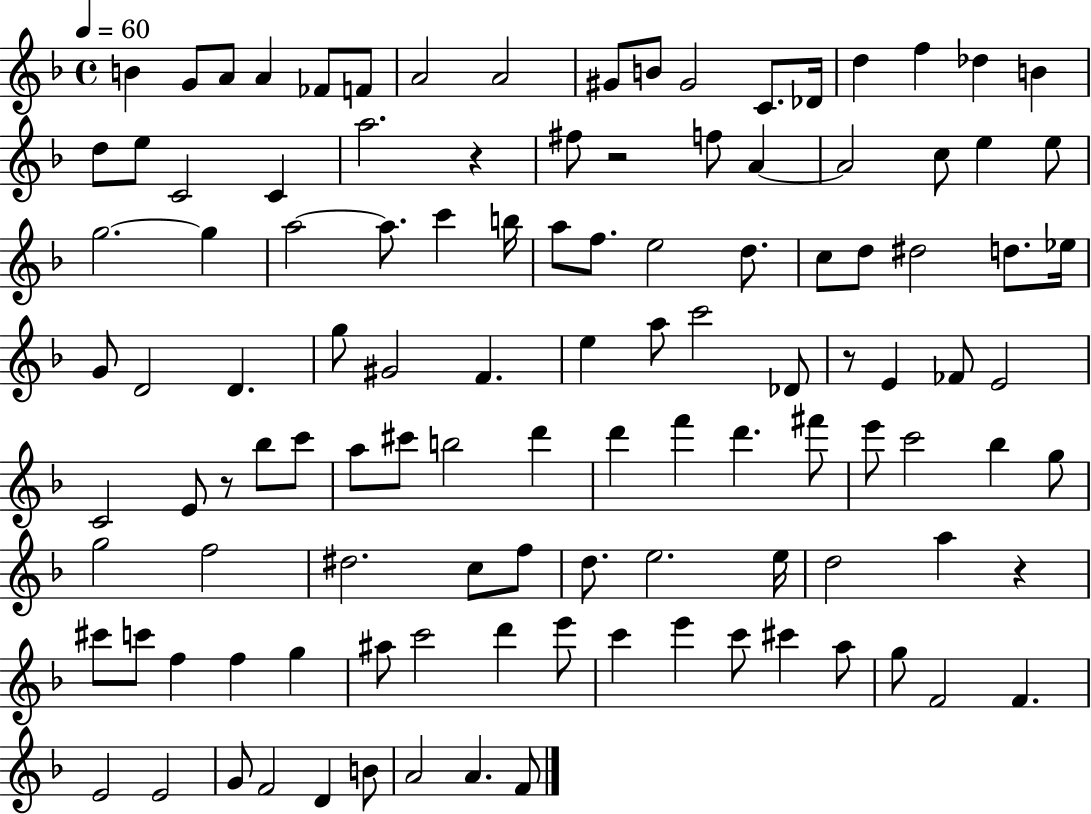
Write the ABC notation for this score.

X:1
T:
M:C
L:1/8
Q:1/4=60
K:F
=B2 G A A2 _F =F | A4 A4 | ^G =B ^G4 C3/2 _D/2 | d2 f2 _d2 =B2 |
d e C4 C2 | a6 z2 | ^f z4 =f A2- | A4 c e2 e |
g6- g2 | a4- a3/2 c'2 =b/2 | a f3/2 e4 d3/2 | c d ^d4 =d3/2 _e/2 |
G D4 D3 | g ^G4 F3 | e2 a c'4 _D | z E2 _F E4 |
C4 E z b c' | a ^c' =b4 d'2 | d'2 f'2 d'3 ^f' | e' c'4 b2 g |
g4 f4 | ^d6 c f | d3/2 e6 e/2 | d4 a2 z2 |
^c' =c' f2 f2 g2 | ^a c'4 d'2 e' | c'2 e'2 c' ^c'2 a | g F4 F3 |
E4 E4 | G F4 D2 =B | A4 A3 F |]